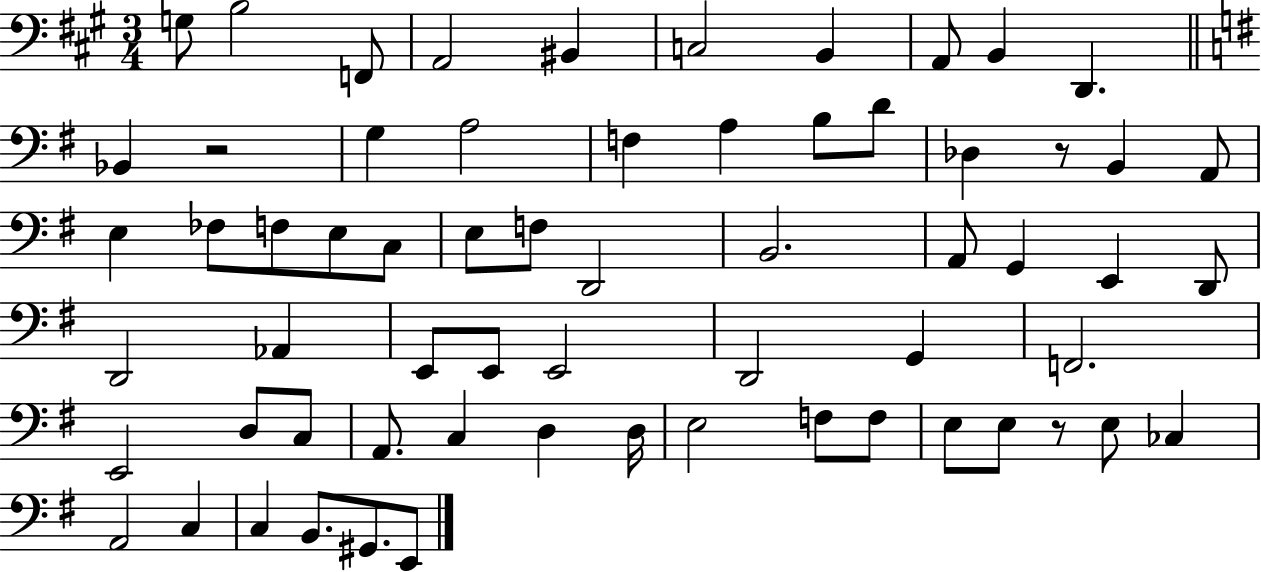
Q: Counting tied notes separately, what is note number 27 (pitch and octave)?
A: F3